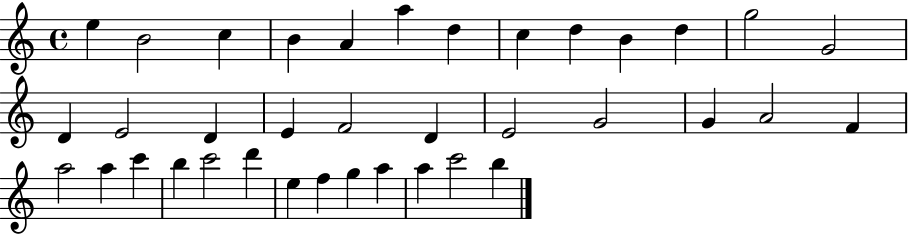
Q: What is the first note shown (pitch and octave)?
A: E5